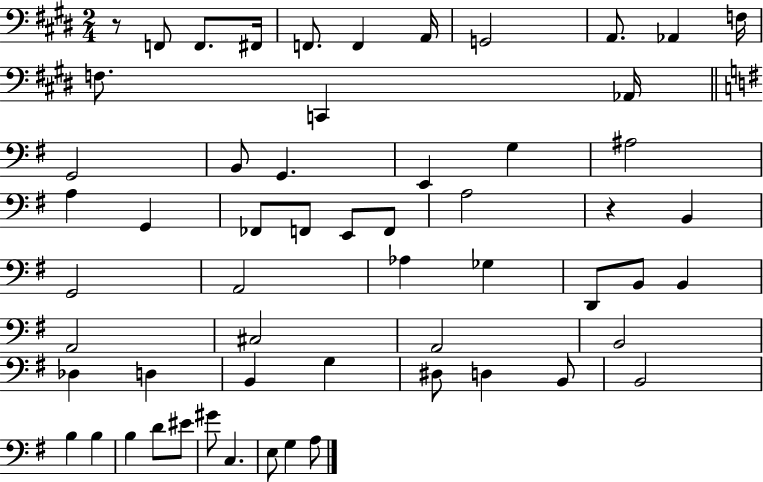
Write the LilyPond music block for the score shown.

{
  \clef bass
  \numericTimeSignature
  \time 2/4
  \key e \major
  r8 f,8 f,8. fis,16 | f,8. f,4 a,16 | g,2 | a,8. aes,4 f16 | \break f8. c,4 aes,16 | \bar "||" \break \key e \minor g,2 | b,8 g,4. | e,4 g4 | ais2 | \break a4 g,4 | fes,8 f,8 e,8 f,8 | a2 | r4 b,4 | \break g,2 | a,2 | aes4 ges4 | d,8 b,8 b,4 | \break a,2 | cis2 | a,2 | b,2 | \break des4 d4 | b,4 g4 | dis8 d4 b,8 | b,2 | \break b4 b4 | b4 d'8 eis'8 | gis'8 c4. | e8 g4 a8 | \break \bar "|."
}